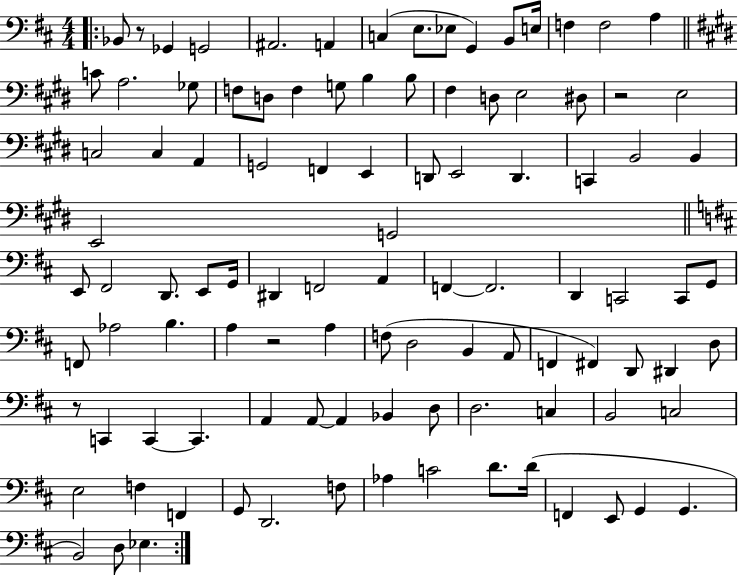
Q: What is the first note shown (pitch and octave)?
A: Bb2